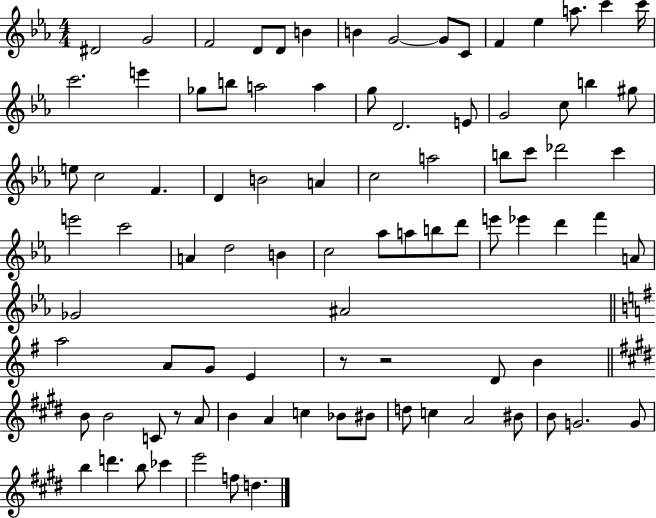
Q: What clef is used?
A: treble